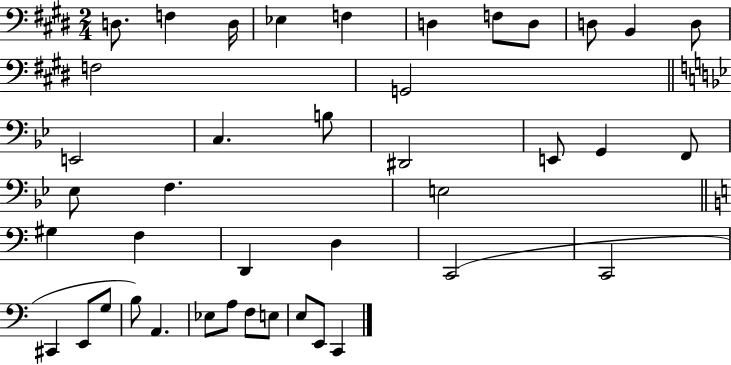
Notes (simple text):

D3/e. F3/q D3/s Eb3/q F3/q D3/q F3/e D3/e D3/e B2/q D3/e F3/h G2/h E2/h C3/q. B3/e D#2/h E2/e G2/q F2/e Eb3/e F3/q. E3/h G#3/q F3/q D2/q D3/q C2/h C2/h C#2/q E2/e G3/e B3/e A2/q. Eb3/e A3/e F3/e E3/e E3/e E2/e C2/q